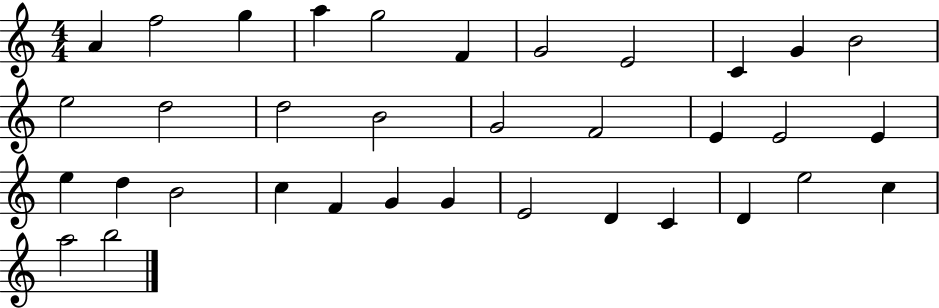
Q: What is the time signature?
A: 4/4